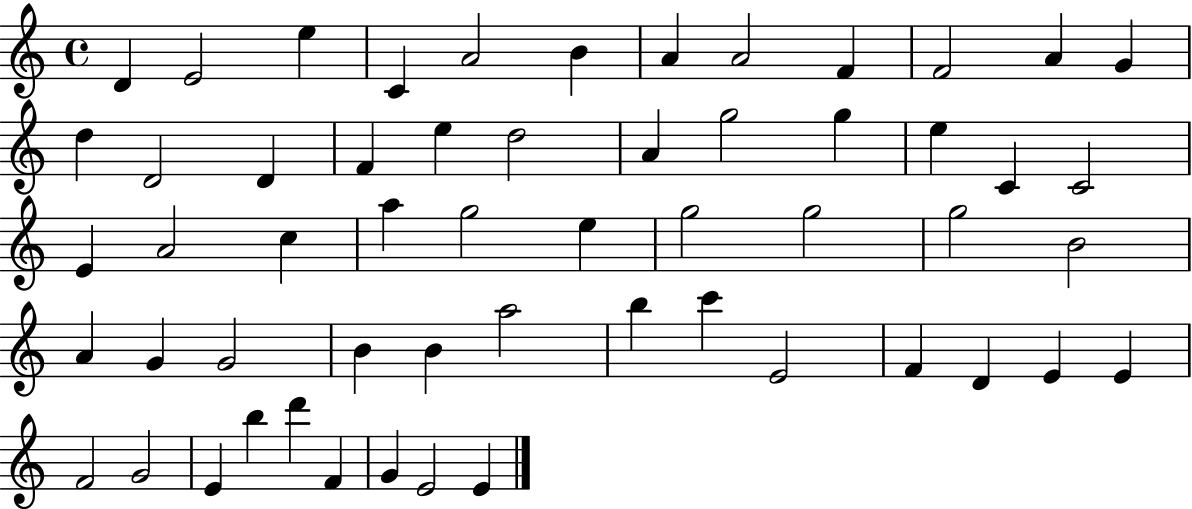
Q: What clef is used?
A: treble